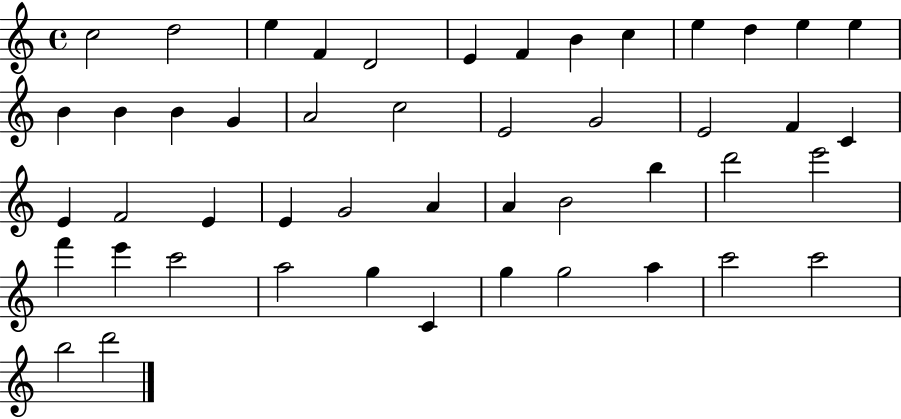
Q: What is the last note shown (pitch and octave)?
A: D6